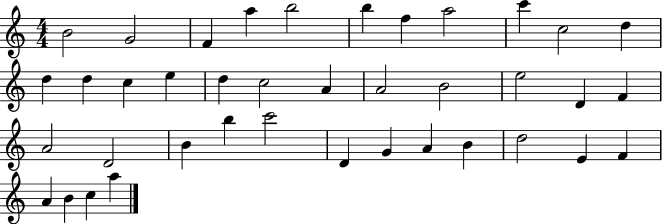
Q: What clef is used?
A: treble